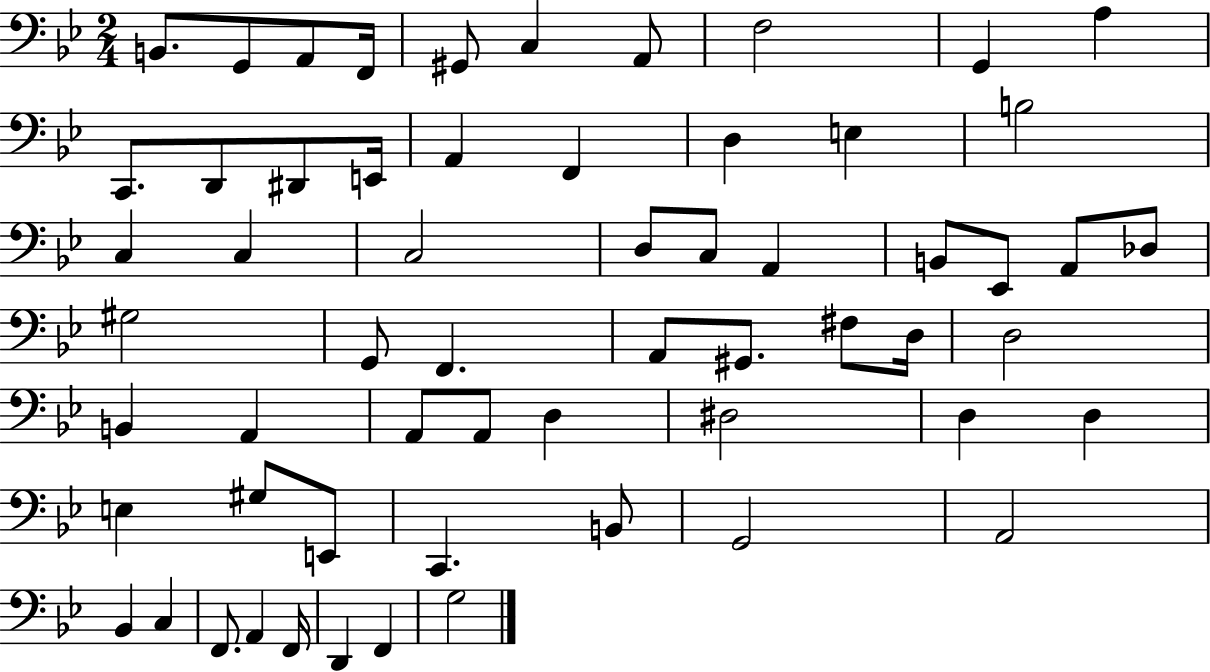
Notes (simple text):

B2/e. G2/e A2/e F2/s G#2/e C3/q A2/e F3/h G2/q A3/q C2/e. D2/e D#2/e E2/s A2/q F2/q D3/q E3/q B3/h C3/q C3/q C3/h D3/e C3/e A2/q B2/e Eb2/e A2/e Db3/e G#3/h G2/e F2/q. A2/e G#2/e. F#3/e D3/s D3/h B2/q A2/q A2/e A2/e D3/q D#3/h D3/q D3/q E3/q G#3/e E2/e C2/q. B2/e G2/h A2/h Bb2/q C3/q F2/e. A2/q F2/s D2/q F2/q G3/h